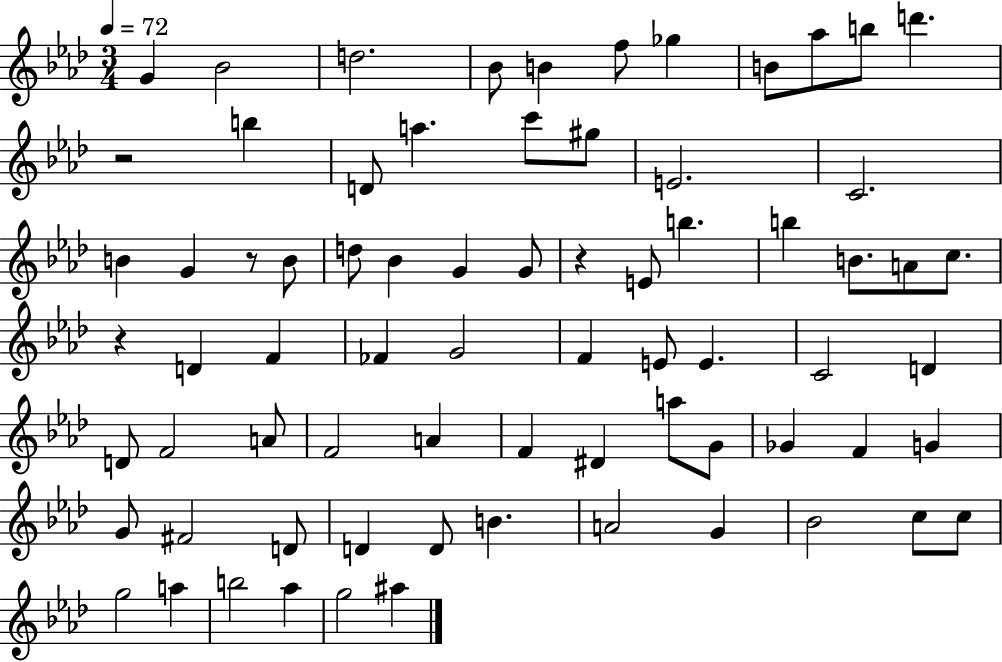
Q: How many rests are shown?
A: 4